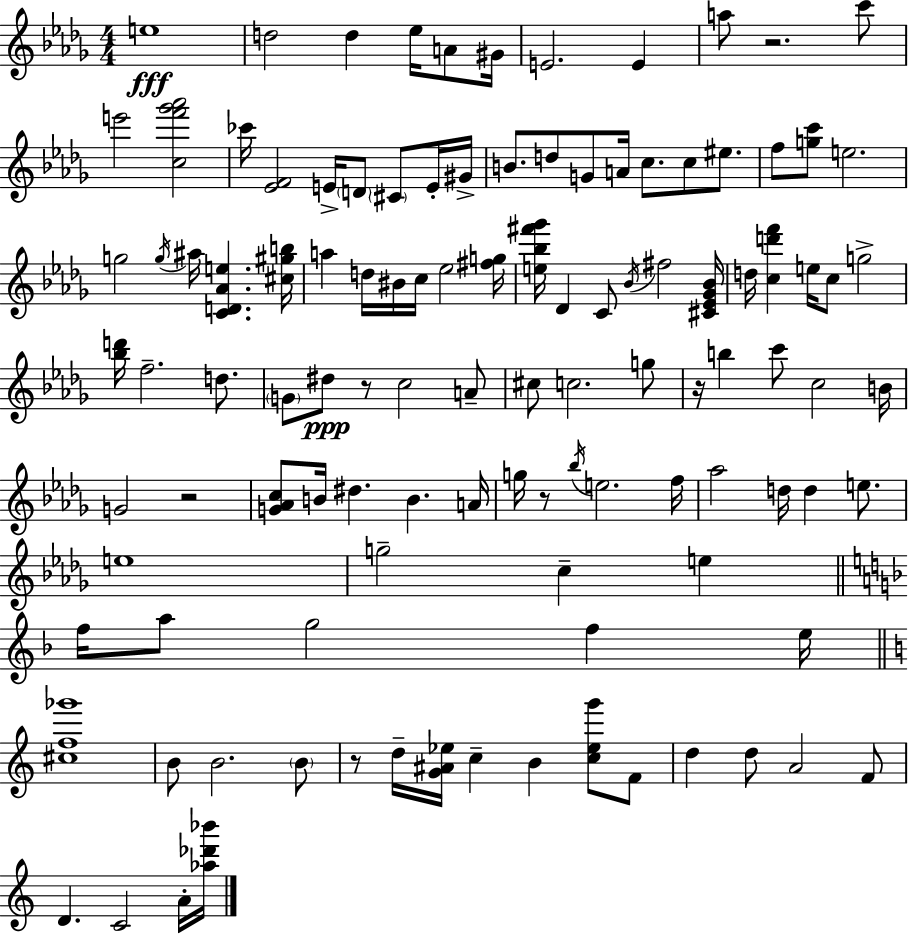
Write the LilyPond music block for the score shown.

{
  \clef treble
  \numericTimeSignature
  \time 4/4
  \key bes \minor
  e''1\fff | d''2 d''4 ees''16 a'8 gis'16 | e'2. e'4 | a''8 r2. c'''8 | \break e'''2 <c'' f''' ges''' aes'''>2 | ces'''16 <ees' f'>2 e'16-> \parenthesize d'8 \parenthesize cis'8 e'16-. gis'16-> | b'8. d''8 g'8 a'16 c''8. c''8 eis''8. | f''8 <g'' c'''>8 e''2. | \break g''2 \acciaccatura { g''16 } ais''16 <c' d' aes' e''>4. <cis'' gis'' b''>16 | a''4 d''16 bis'16 c''16 ees''2 <fis'' g''>16 | <e'' bes'' fis''' ges'''>16 des'4 c'8 \acciaccatura { bes'16 } fis''2 <cis' ees' ges' bes'>16 | d''16 <c'' d''' f'''>4 e''16 c''8 g''2-> | \break <bes'' d'''>16 f''2.-- d''8. | \parenthesize g'8 dis''8\ppp r8 c''2 a'8-- | cis''8 c''2. g''8 | r16 b''4 c'''8 c''2 b'16 | \break g'2 r2 | <g' aes' c''>8 b'16 dis''4. b'4. a'16 | g''16 r8 \acciaccatura { bes''16 } e''2. f''16 | aes''2 d''16 d''4 e''8. | \break e''1 | g''2-- c''4-- e''4 | \bar "||" \break \key d \minor f''16 a''8 g''2 f''4 e''16 | \bar "||" \break \key c \major <cis'' f'' ges'''>1 | b'8 b'2. \parenthesize b'8 | r8 d''16-- <g' ais' ees''>16 c''4-- b'4 <c'' ees'' g'''>8 f'8 | d''4 d''8 a'2 f'8 | \break d'4. c'2 a'16-. <aes'' des''' bes'''>16 | \bar "|."
}